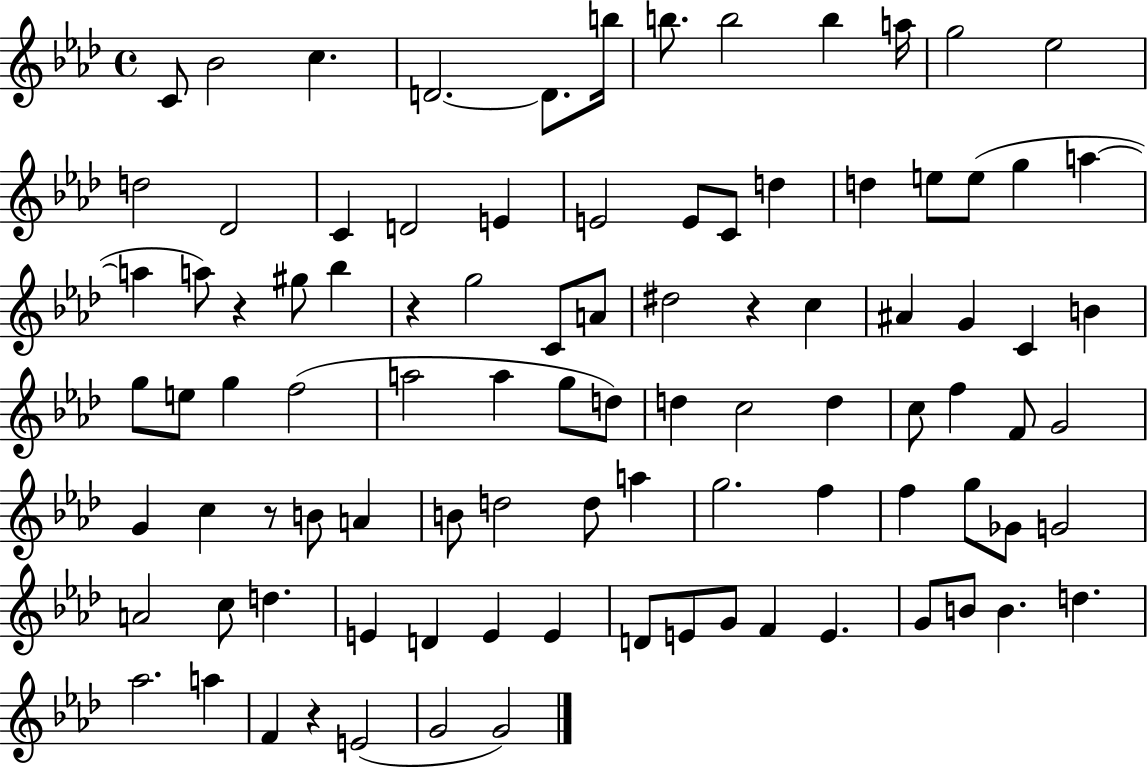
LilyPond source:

{
  \clef treble
  \time 4/4
  \defaultTimeSignature
  \key aes \major
  c'8 bes'2 c''4. | d'2.~ d'8. b''16 | b''8. b''2 b''4 a''16 | g''2 ees''2 | \break d''2 des'2 | c'4 d'2 e'4 | e'2 e'8 c'8 d''4 | d''4 e''8 e''8( g''4 a''4~ | \break a''4 a''8) r4 gis''8 bes''4 | r4 g''2 c'8 a'8 | dis''2 r4 c''4 | ais'4 g'4 c'4 b'4 | \break g''8 e''8 g''4 f''2( | a''2 a''4 g''8 d''8) | d''4 c''2 d''4 | c''8 f''4 f'8 g'2 | \break g'4 c''4 r8 b'8 a'4 | b'8 d''2 d''8 a''4 | g''2. f''4 | f''4 g''8 ges'8 g'2 | \break a'2 c''8 d''4. | e'4 d'4 e'4 e'4 | d'8 e'8 g'8 f'4 e'4. | g'8 b'8 b'4. d''4. | \break aes''2. a''4 | f'4 r4 e'2( | g'2 g'2) | \bar "|."
}